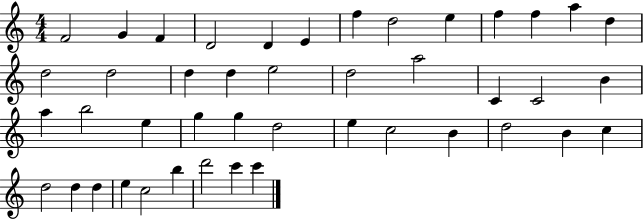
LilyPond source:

{
  \clef treble
  \numericTimeSignature
  \time 4/4
  \key c \major
  f'2 g'4 f'4 | d'2 d'4 e'4 | f''4 d''2 e''4 | f''4 f''4 a''4 d''4 | \break d''2 d''2 | d''4 d''4 e''2 | d''2 a''2 | c'4 c'2 b'4 | \break a''4 b''2 e''4 | g''4 g''4 d''2 | e''4 c''2 b'4 | d''2 b'4 c''4 | \break d''2 d''4 d''4 | e''4 c''2 b''4 | d'''2 c'''4 c'''4 | \bar "|."
}